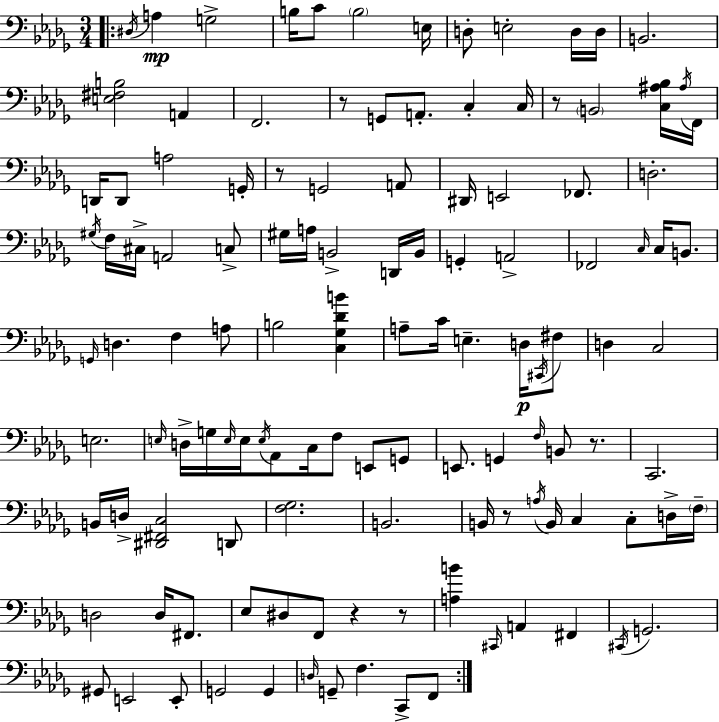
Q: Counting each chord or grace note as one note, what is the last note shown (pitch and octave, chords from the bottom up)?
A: F2